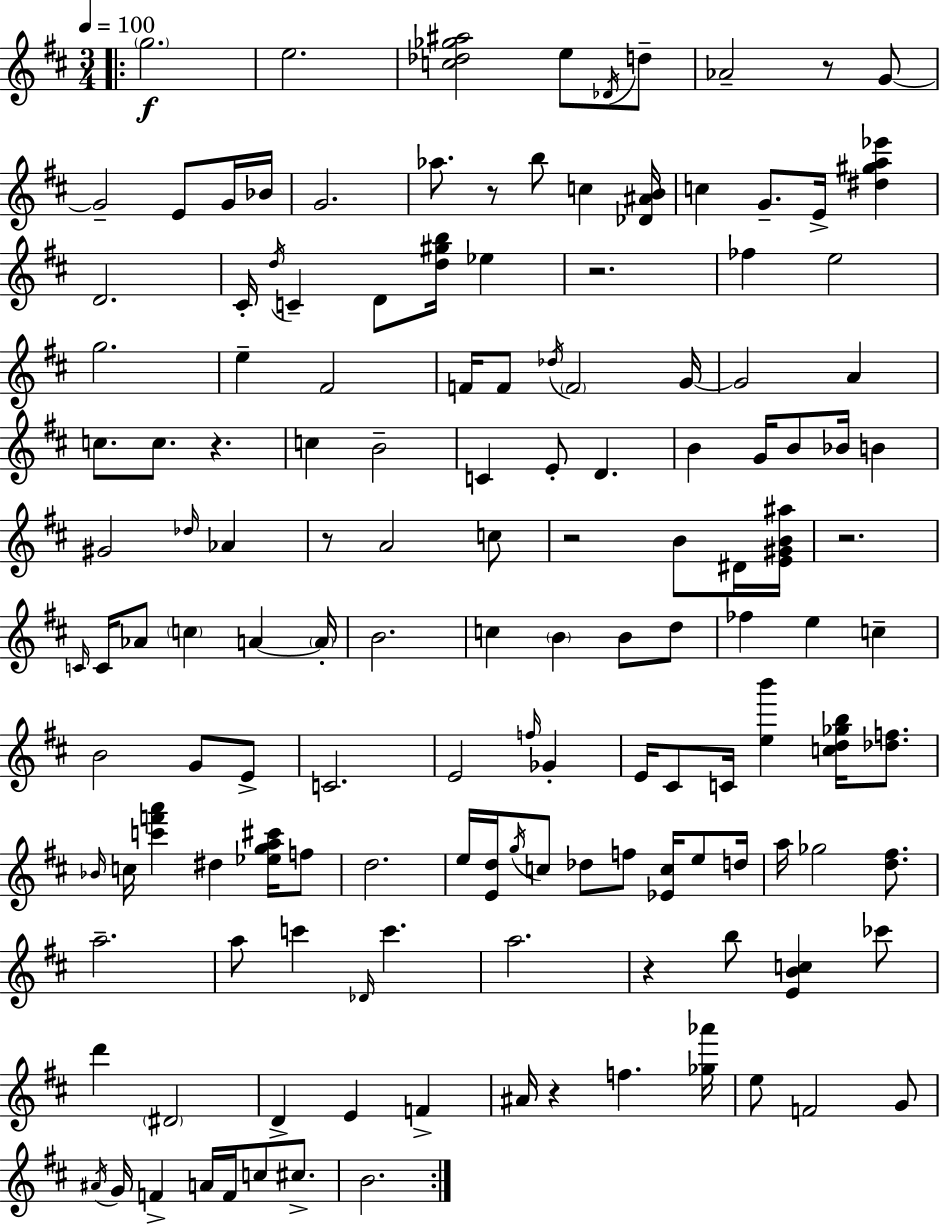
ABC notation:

X:1
T:
M:3/4
L:1/8
Q:1/4=100
K:D
|: !f!g6 | e6 | [=c_d_g^a]4 e {/_D/2} !tenuto!=d | !tenuto!_A4 z G- |
!tenuto!G4 E G/2 _B/2 | G6 | _a3/2 z b =c2 [_D^AB]/2 | =c2 !tenuto!G3/2 !accent!E/2 [^d^ga_e']2 |
D6 | .C/2 {/d/2} !tenuto!=C2 D [d^gb]/2 _e2 | z6 | _f2 e4 |
g6 | !tenuto!e2 F4 | =F/2 =F {/_d/2} =F4 G/2- | G4 A2 |
=c3/2 =c3/2 z3 | =c2 !tenuto!B4 | =C2 .E D3 | B2 G/2 B _B/2 =B2 |
^G4 {_d/2} _A2 | z A4 =c | z4 B ^D/2 [E^GB^a]/2 | z6 |
{=C/2} =C/2 _A =c2 =A2- .=A/2 | B6 | =c2 B2 B d | _f2 e2 !tenuto!=c2 |
B4 G !accent!E | =C6 | E4 {=f/2} ._G2 | E/2 C =C/2 [eb']2 [=cd_gb]/2 [_d=f]3/2 |
{_B/2} =c/2 [=c'=f'a']2 ^d2 [_ega^c']/2 =f | d6 | e/2 [Ed]/2 {/g/2} =c _d =f [_E=c]/2 =e =d/2 | a/2 _g4 [df]3/2 |
!tenuto!a6 | a =c'2 {_D/2} =c'3 | a6 | z2 b [EB=c]2 _c' |
d'2 ^D4 | !accent!D2 E2 !accent!=F2 | ^A/2 z2 =f3 [_g_a']/2 | e =F4 G |
{/^A/2} G/2 !accent!=F2 =A/2 =F/2 =c !accent!^c3/2 | B6 :|